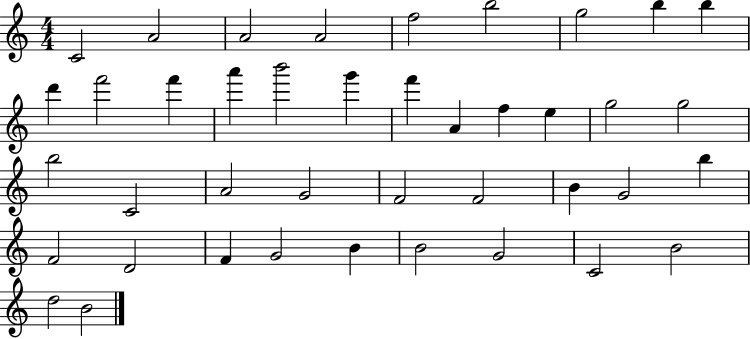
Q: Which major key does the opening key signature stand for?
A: C major